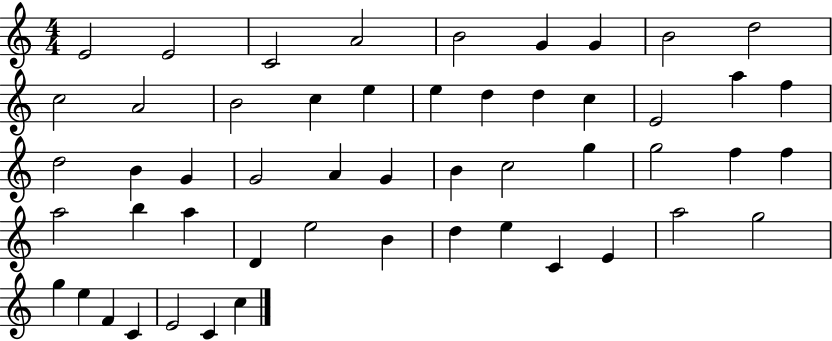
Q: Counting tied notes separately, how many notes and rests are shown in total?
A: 52